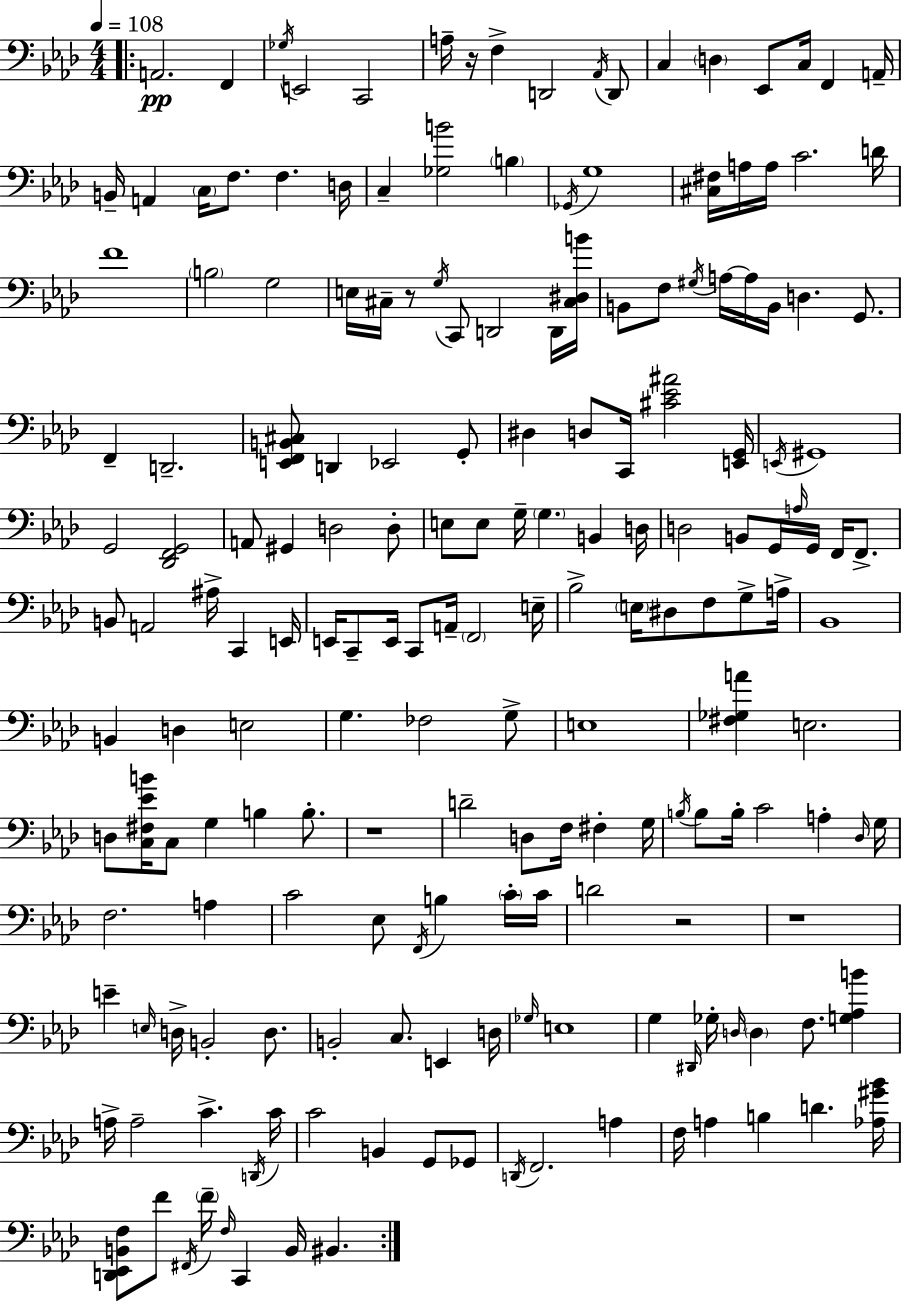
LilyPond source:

{
  \clef bass
  \numericTimeSignature
  \time 4/4
  \key aes \major
  \tempo 4 = 108
  \repeat volta 2 { \bar ".|:" a,2.\pp f,4 | \acciaccatura { ges16 } e,2 c,2 | a16-- r16 f4-> d,2 \acciaccatura { aes,16 } d,8 | c4 \parenthesize d4 ees,8 c16 f,4 a,16-- | \break b,16-- a,4 \parenthesize c16 f8. f4. d16 | c4-- <ges b'>2 \parenthesize b4 | \acciaccatura { ges,16 } g1 | <cis fis>16 a16 a16 c'2. d'16 | \break f'1 | \parenthesize b2 g2 | e16 cis16-- r8 \acciaccatura { g16 } c,8 d,2 d,16 <cis dis b'>16 | b,8 f8 \acciaccatura { gis16 } a16~ a16 b,16 d4. g,8. | \break f,4-- d,2.-- | <e, f, b, cis>8 d,4 ees,2 g,8-. | dis4 d8 c,16 <cis' ees' ais'>2 <e, g,>16 | \acciaccatura { e,16 } gis,1 | \break g,2 <des, f, g,>2 | a,8 gis,4 d2 d8-. | e8 e8 g16-- \parenthesize g4. b,4 d16 | d2 b,8 g,16 \grace { a16 } g,16 f,16 f,8.-> | \break b,8 a,2 ais16-> c,4 e,16 | e,16 c,8-- e,16 c,8 a,16-- \parenthesize f,2 e16-- | bes2-> \parenthesize e16 dis8 f8 g8-> a16-> | bes,1 | \break b,4 d4 e2 | g4. fes2 g8-> | e1 | <fis ges a'>4 e2. | \break d8 <c fis ees' b'>16 c8 g4 b4 b8.-. | r1 | d'2-- d8 f16 fis4-. g16 | \acciaccatura { b16 } b8 b16-. c'2 a4-. \grace { des16 } g16 | \break f2. a4 | c'2 ees8 \acciaccatura { f,16 } b4 \parenthesize c'16-. c'16 | d'2 r2 | r1 | \break e'4-- \grace { e16 } d16-> b,2-. d8. | b,2-. c8. e,4 d16 | \grace { ges16 } e1 | g4 \grace { dis,16 } ges16-. \grace { d16 } \parenthesize d4 f8. <g aes b'>4 | \break a16-> a2-- c'4.-> \acciaccatura { d,16 } c'16 | c'2 b,4 g,8 ges,8 | \acciaccatura { d,16 } f,2. a4 | f16 a4 b4 d'4. <aes gis' bes'>16 | \break <d, ees, b, f>8 f'8 \acciaccatura { fis,16 } \parenthesize f'16-- \grace { f16 } c,4 b,16 bis,4. | }
}